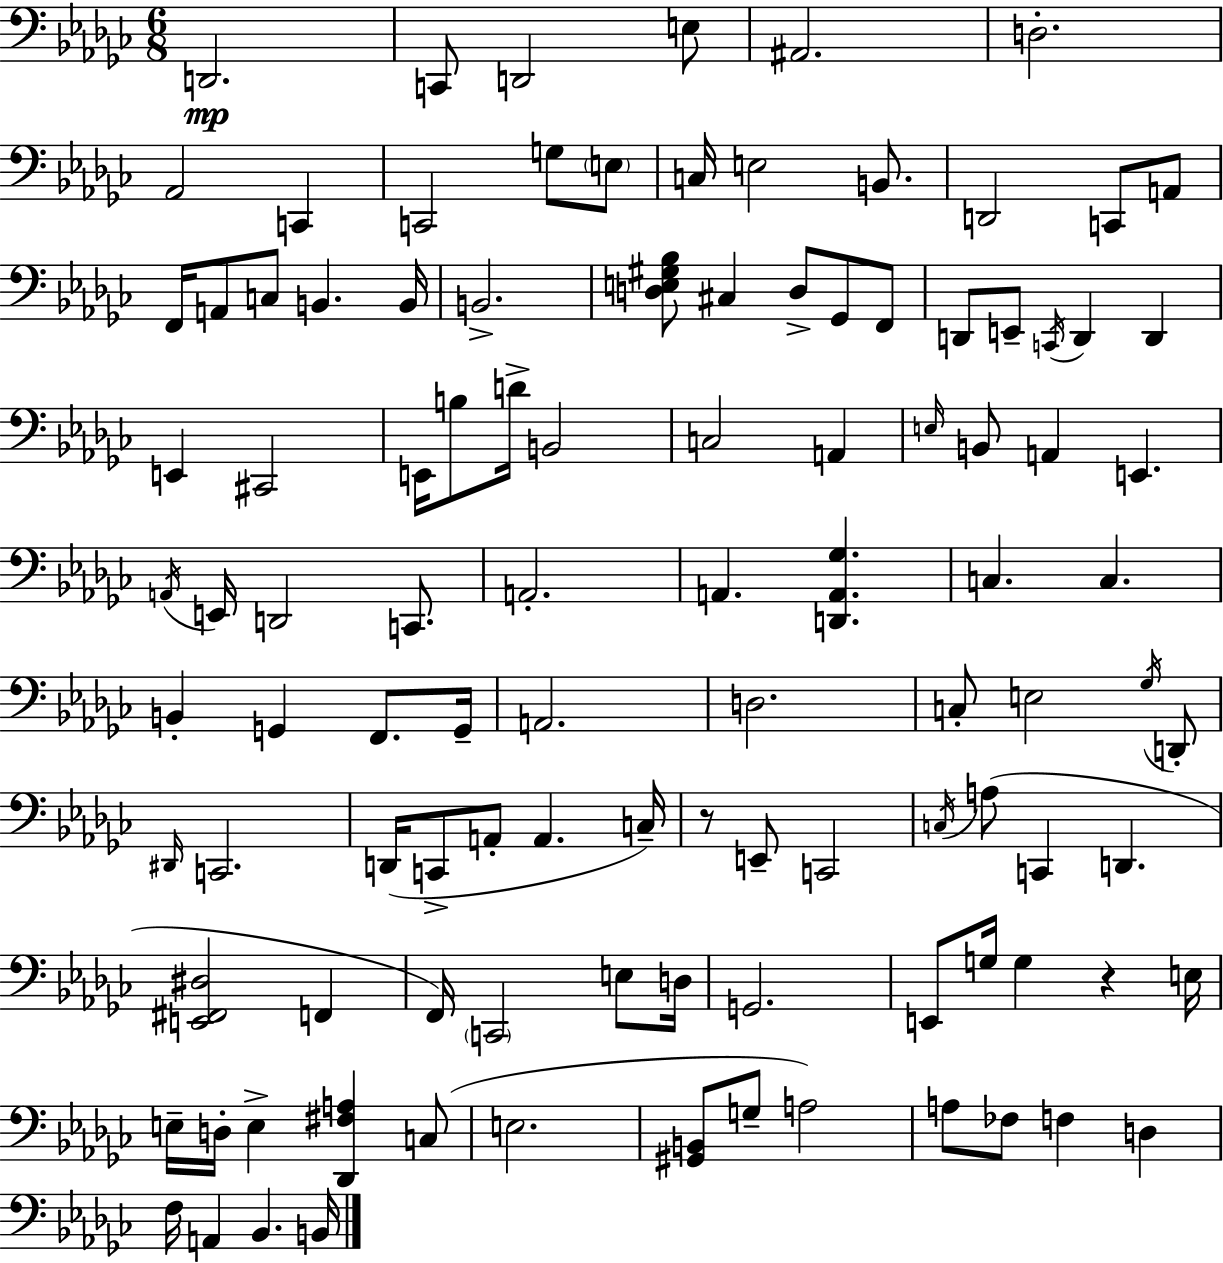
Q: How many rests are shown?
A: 2